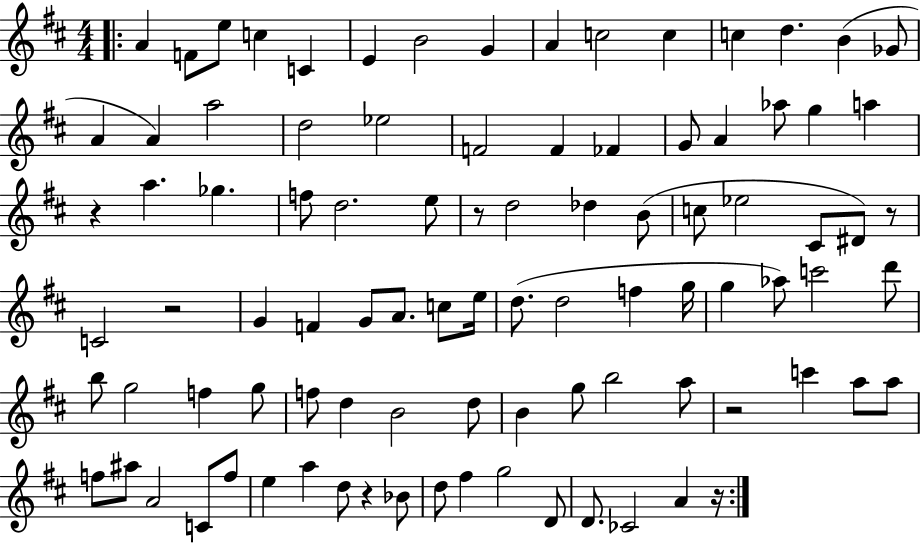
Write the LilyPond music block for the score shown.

{
  \clef treble
  \numericTimeSignature
  \time 4/4
  \key d \major
  \repeat volta 2 { \bar ".|:" a'4 f'8 e''8 c''4 c'4 | e'4 b'2 g'4 | a'4 c''2 c''4 | c''4 d''4. b'4( ges'8 | \break a'4 a'4) a''2 | d''2 ees''2 | f'2 f'4 fes'4 | g'8 a'4 aes''8 g''4 a''4 | \break r4 a''4. ges''4. | f''8 d''2. e''8 | r8 d''2 des''4 b'8( | c''8 ees''2 cis'8 dis'8) r8 | \break c'2 r2 | g'4 f'4 g'8 a'8. c''8 e''16 | d''8.( d''2 f''4 g''16 | g''4 aes''8) c'''2 d'''8 | \break b''8 g''2 f''4 g''8 | f''8 d''4 b'2 d''8 | b'4 g''8 b''2 a''8 | r2 c'''4 a''8 a''8 | \break f''8 ais''8 a'2 c'8 f''8 | e''4 a''4 d''8 r4 bes'8 | d''8 fis''4 g''2 d'8 | d'8. ces'2 a'4 r16 | \break }
}